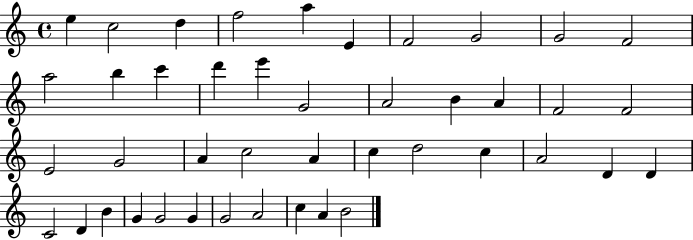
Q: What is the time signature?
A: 4/4